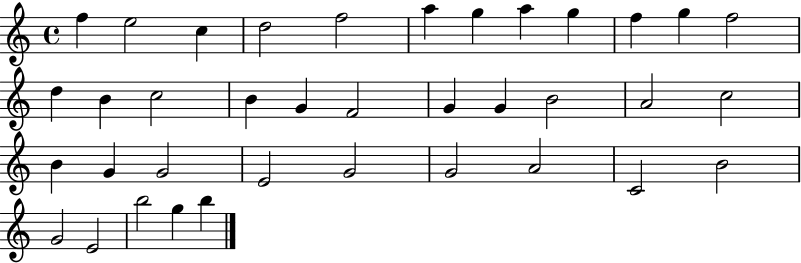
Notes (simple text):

F5/q E5/h C5/q D5/h F5/h A5/q G5/q A5/q G5/q F5/q G5/q F5/h D5/q B4/q C5/h B4/q G4/q F4/h G4/q G4/q B4/h A4/h C5/h B4/q G4/q G4/h E4/h G4/h G4/h A4/h C4/h B4/h G4/h E4/h B5/h G5/q B5/q